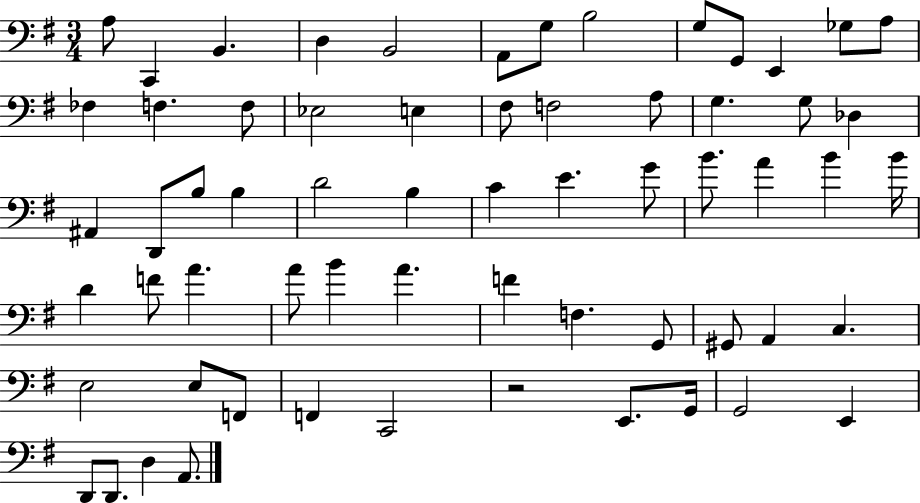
A3/e C2/q B2/q. D3/q B2/h A2/e G3/e B3/h G3/e G2/e E2/q Gb3/e A3/e Fb3/q F3/q. F3/e Eb3/h E3/q F#3/e F3/h A3/e G3/q. G3/e Db3/q A#2/q D2/e B3/e B3/q D4/h B3/q C4/q E4/q. G4/e B4/e. A4/q B4/q B4/s D4/q F4/e A4/q. A4/e B4/q A4/q. F4/q F3/q. G2/e G#2/e A2/q C3/q. E3/h E3/e F2/e F2/q C2/h R/h E2/e. G2/s G2/h E2/q D2/e D2/e. D3/q A2/e.